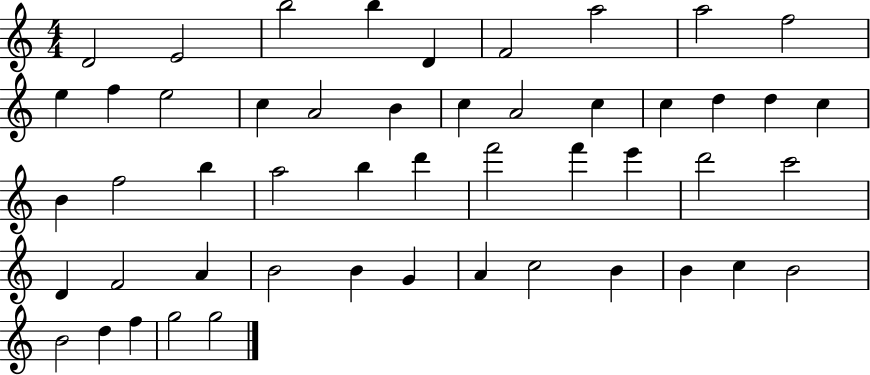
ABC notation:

X:1
T:
M:4/4
L:1/8
K:C
D4 E4 | b4 b2 D2 | F4 a4 | a4 f4 |
e2 f2 e4 | c2 A4 B2 | c2 A4 c2 | c2 d2 d2 c2 |
B2 f4 b2 | a4 b2 d'2 | f'4 f'2 e'2 | d'4 c'4 |
D2 F4 A2 | B4 B2 G2 | A2 c4 B2 | B2 c2 B4 |
B4 d2 f2 | g4 g4 |]